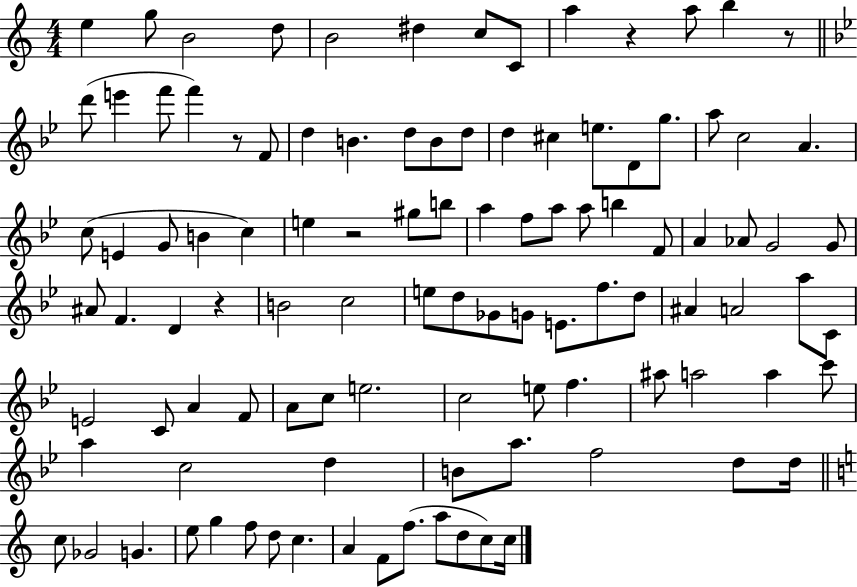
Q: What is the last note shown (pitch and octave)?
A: C5